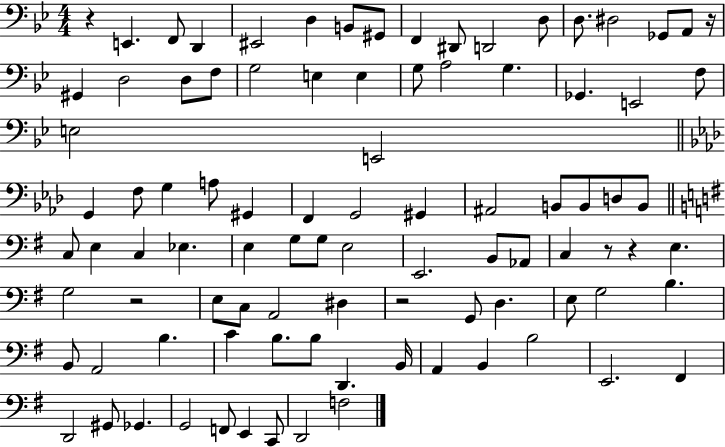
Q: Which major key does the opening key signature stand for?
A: Bb major